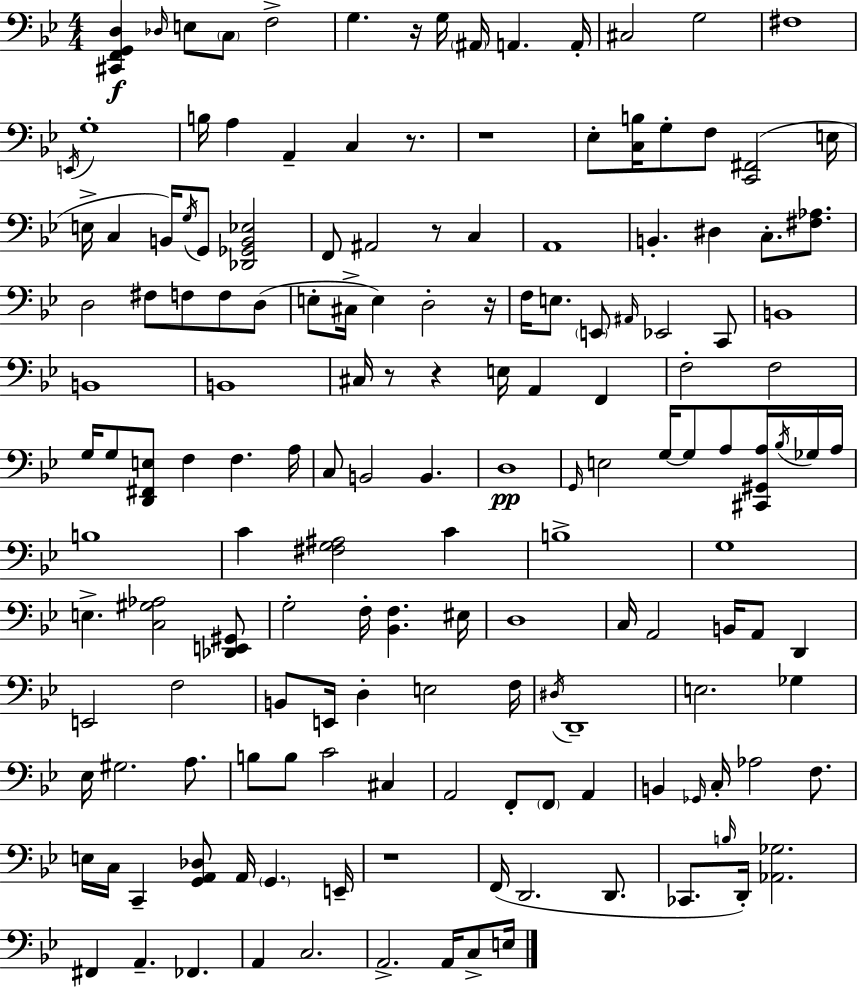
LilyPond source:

{
  \clef bass
  \numericTimeSignature
  \time 4/4
  \key g \minor
  <cis, f, g, d>4\f \grace { des16 } e8 \parenthesize c8 f2-> | g4. r16 g16 \parenthesize ais,16 a,4. a,16-. | cis2 g2 | fis1 | \break \acciaccatura { e,16 } g1-. | b16 a4 a,4-- c4 r8. | r1 | ees8-. <c b>16 g8-. f8 <c, fis,>2( e16 | \break e16-> c4 b,16) \acciaccatura { g16 } g,8 <des, ges, b, ees>2 | f,8 ais,2 r8 c4 | a,1 | b,4.-. dis4 c8.-. <fis aes>8. | \break d2 fis8 f8 f8 d8( | e8-. cis16-> e4) d2-. r16 | f16 e8. \parenthesize e,8 \grace { ais,16 } ees,2 c,8 | b,1 | \break b,1 | b,1 | cis16 r8 r4 e16 a,4 f,4 | f2-. f2 | \break g16 g8 <d, fis, e>8 f4 f4. a16 | c8 b,2 b,4. | d1\pp | \grace { g,16 } e2 g16~ g8 a8 <cis, gis, a>16 \acciaccatura { bes16 } ges16 a16 | \break b1 | c'4 <fis g ais>2 c'4 | b1-> | g1 | \break e4.-> <c gis aes>2 <des, e, gis,>8 | g2-. f16-. <bes, f>4. eis16 | d1 | c16 a,2 b,16 a,8 d,4 | \break e,2 f2 | b,8 e,16 d4-. e2 f16 | \acciaccatura { dis16 } d,1-- | e2. ges4 | \break ees16 gis2. a8. | b8 b8 c'2 cis4 | a,2 f,8-. \parenthesize f,8 a,4 | b,4 \grace { ges,16 } c16-. aes2 f8. | \break e16 c16 c,4-- <g, a, des>8 a,16 \parenthesize g,4. e,16-- | r1 | f,16( d,2. d,8. | ces,8. \grace { b16 }) d,16-. <aes, ges>2. | \break fis,4 a,4.-- fes,4. | a,4 c2. | a,2.-> a,16 c8-> e16 | \bar "|."
}